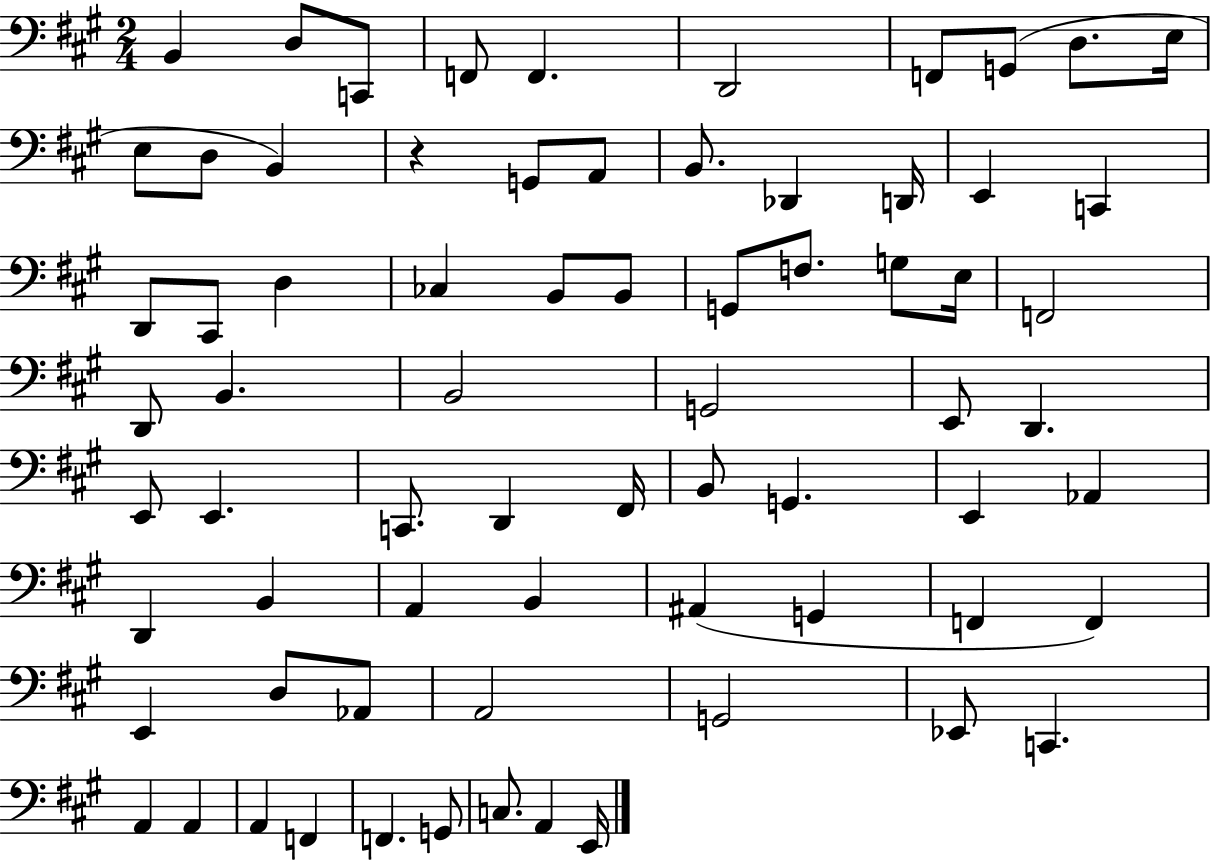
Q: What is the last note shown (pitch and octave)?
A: E2